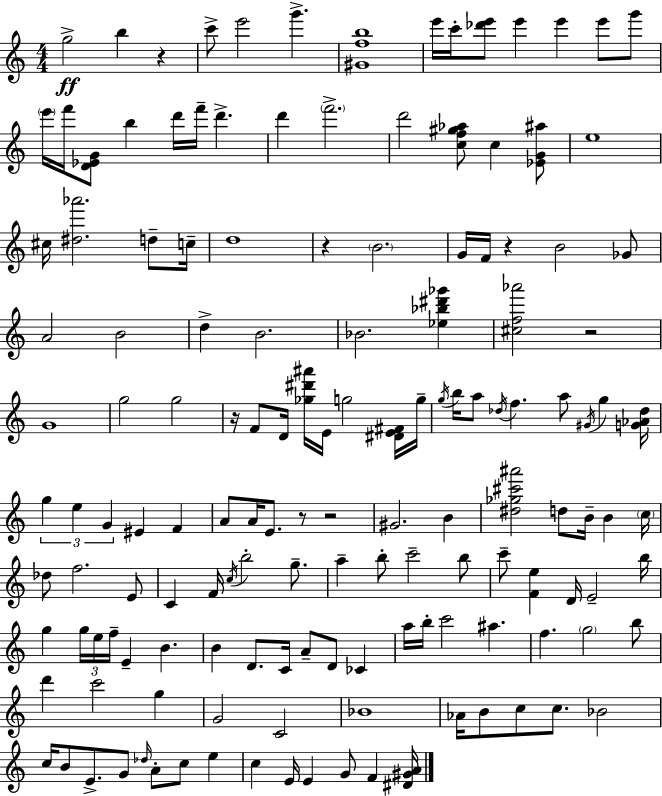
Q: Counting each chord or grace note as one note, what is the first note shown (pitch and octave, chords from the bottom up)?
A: G5